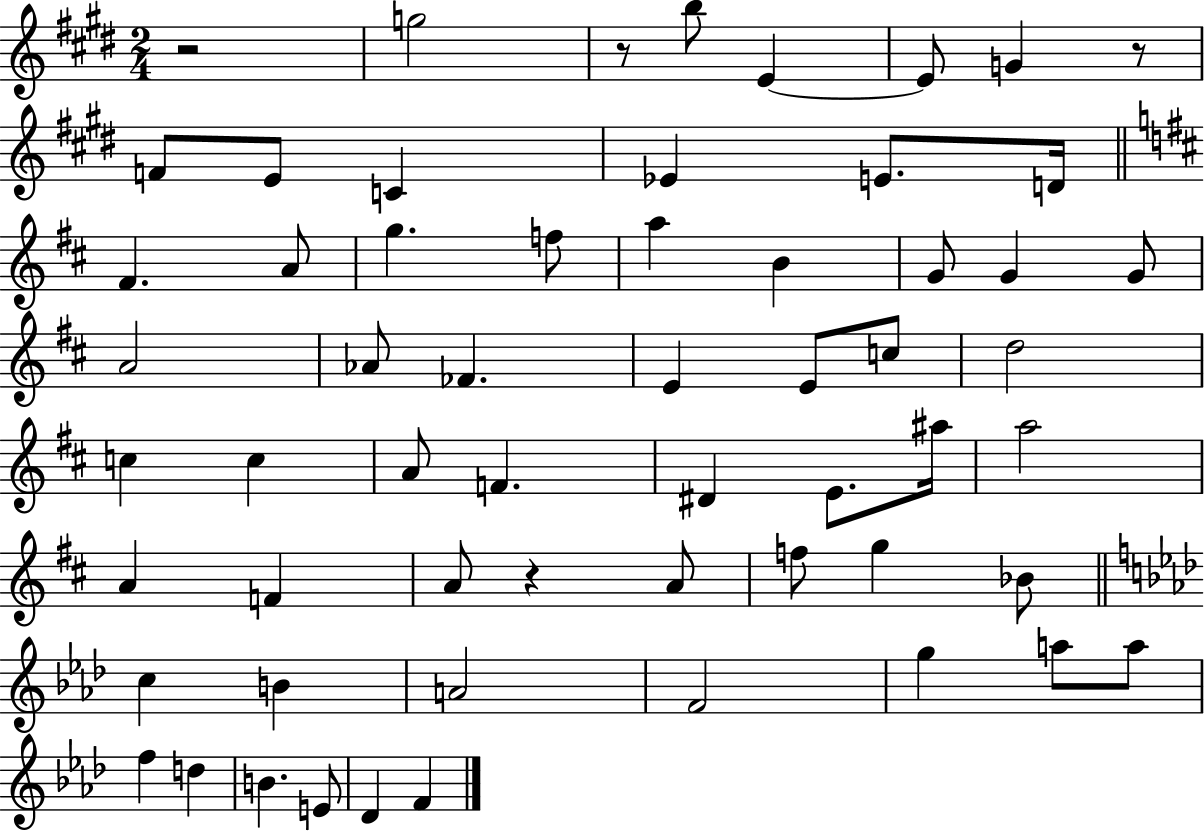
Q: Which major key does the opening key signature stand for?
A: E major